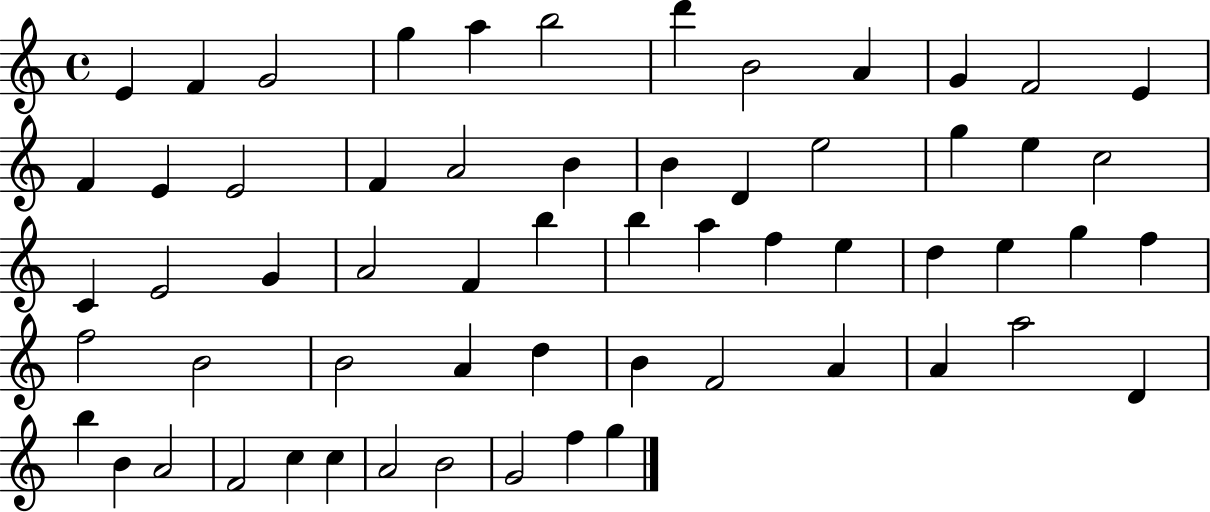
{
  \clef treble
  \time 4/4
  \defaultTimeSignature
  \key c \major
  e'4 f'4 g'2 | g''4 a''4 b''2 | d'''4 b'2 a'4 | g'4 f'2 e'4 | \break f'4 e'4 e'2 | f'4 a'2 b'4 | b'4 d'4 e''2 | g''4 e''4 c''2 | \break c'4 e'2 g'4 | a'2 f'4 b''4 | b''4 a''4 f''4 e''4 | d''4 e''4 g''4 f''4 | \break f''2 b'2 | b'2 a'4 d''4 | b'4 f'2 a'4 | a'4 a''2 d'4 | \break b''4 b'4 a'2 | f'2 c''4 c''4 | a'2 b'2 | g'2 f''4 g''4 | \break \bar "|."
}